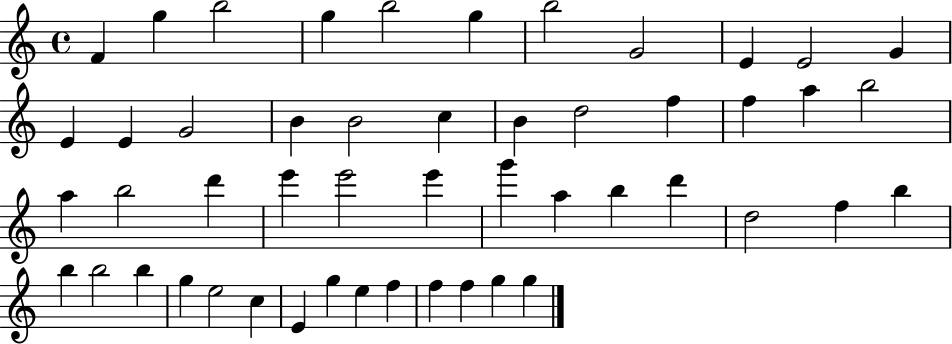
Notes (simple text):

F4/q G5/q B5/h G5/q B5/h G5/q B5/h G4/h E4/q E4/h G4/q E4/q E4/q G4/h B4/q B4/h C5/q B4/q D5/h F5/q F5/q A5/q B5/h A5/q B5/h D6/q E6/q E6/h E6/q G6/q A5/q B5/q D6/q D5/h F5/q B5/q B5/q B5/h B5/q G5/q E5/h C5/q E4/q G5/q E5/q F5/q F5/q F5/q G5/q G5/q